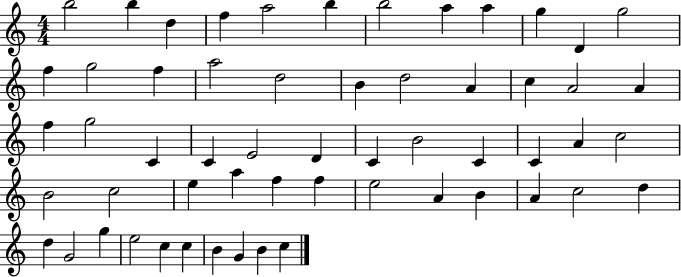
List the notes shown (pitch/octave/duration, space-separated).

B5/h B5/q D5/q F5/q A5/h B5/q B5/h A5/q A5/q G5/q D4/q G5/h F5/q G5/h F5/q A5/h D5/h B4/q D5/h A4/q C5/q A4/h A4/q F5/q G5/h C4/q C4/q E4/h D4/q C4/q B4/h C4/q C4/q A4/q C5/h B4/h C5/h E5/q A5/q F5/q F5/q E5/h A4/q B4/q A4/q C5/h D5/q D5/q G4/h G5/q E5/h C5/q C5/q B4/q G4/q B4/q C5/q